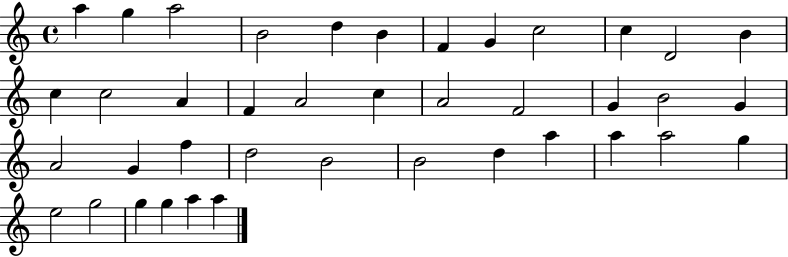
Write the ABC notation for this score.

X:1
T:
M:C
L:1/8
K:C
a2 g2 a4 | B4 d2 B2 | F2 G2 c4 | c2 D4 B2 |
c2 c4 A2 | F2 A4 c2 | A4 F4 | G2 B4 G2 |
A4 G2 f2 | d4 B4 | B4 d2 a2 | a2 a4 g2 |
e4 g4 | g2 g2 a2 a2 |]